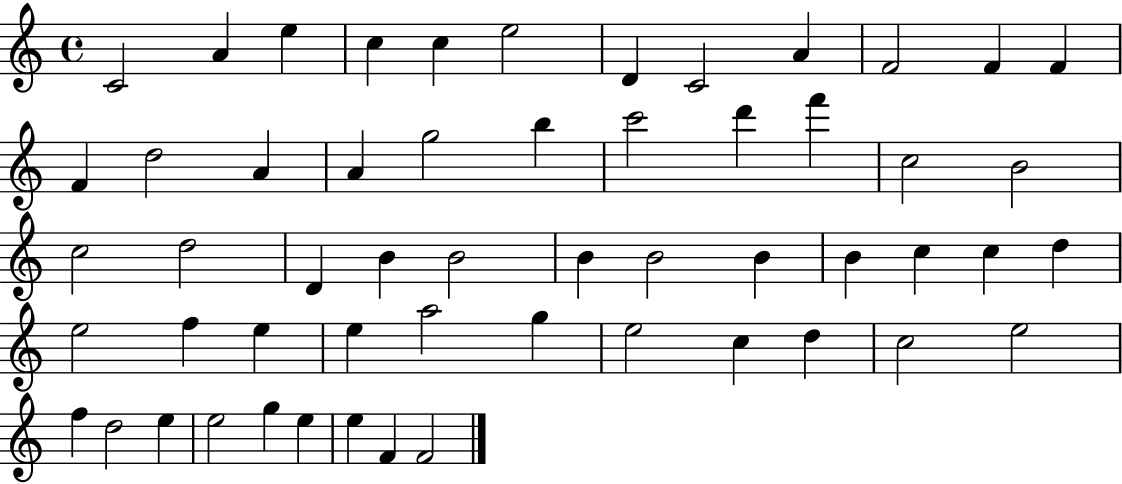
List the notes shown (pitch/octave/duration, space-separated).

C4/h A4/q E5/q C5/q C5/q E5/h D4/q C4/h A4/q F4/h F4/q F4/q F4/q D5/h A4/q A4/q G5/h B5/q C6/h D6/q F6/q C5/h B4/h C5/h D5/h D4/q B4/q B4/h B4/q B4/h B4/q B4/q C5/q C5/q D5/q E5/h F5/q E5/q E5/q A5/h G5/q E5/h C5/q D5/q C5/h E5/h F5/q D5/h E5/q E5/h G5/q E5/q E5/q F4/q F4/h